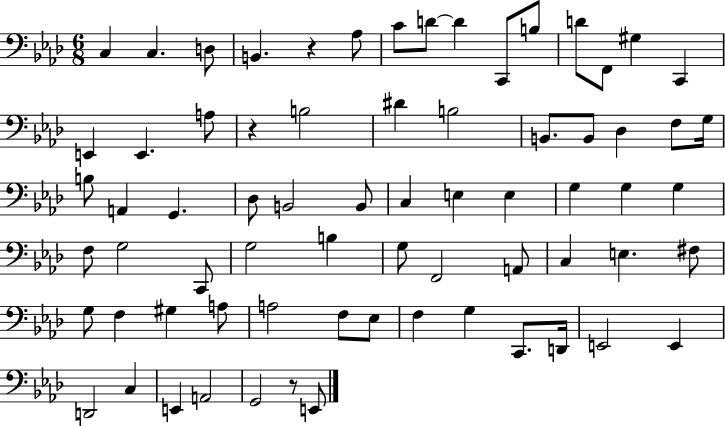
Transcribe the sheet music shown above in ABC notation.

X:1
T:
M:6/8
L:1/8
K:Ab clef=bass
C,2 C,3 =D, | =B,,3 z2 A, | C =D- =D2 C,, =B, | =D F,, ^G,2 C,,2 |
=E,,2 =E,,3 =A, | z2 =B,4 | ^D2 =B,4 | =B,,3/2 =B,, D,2 F, G,/2 |
=B, =A,,2 G,,3 | D, =B,,4 =B,, | C,2 =E,2 =E,2 | G,2 G,2 G,2 |
F, G,4 C,, | G,4 =B,2 | G, F,,4 =A,, | C,2 =E,3 ^F, |
G, F,2 ^G,2 =A, | =A,4 F, E, | F,2 G,2 C,,3/2 =D,,/2 | =E,,4 =E,,2 |
=D,,4 C,2 | =E,,2 =A,,4 | G,,4 z =E,, |]